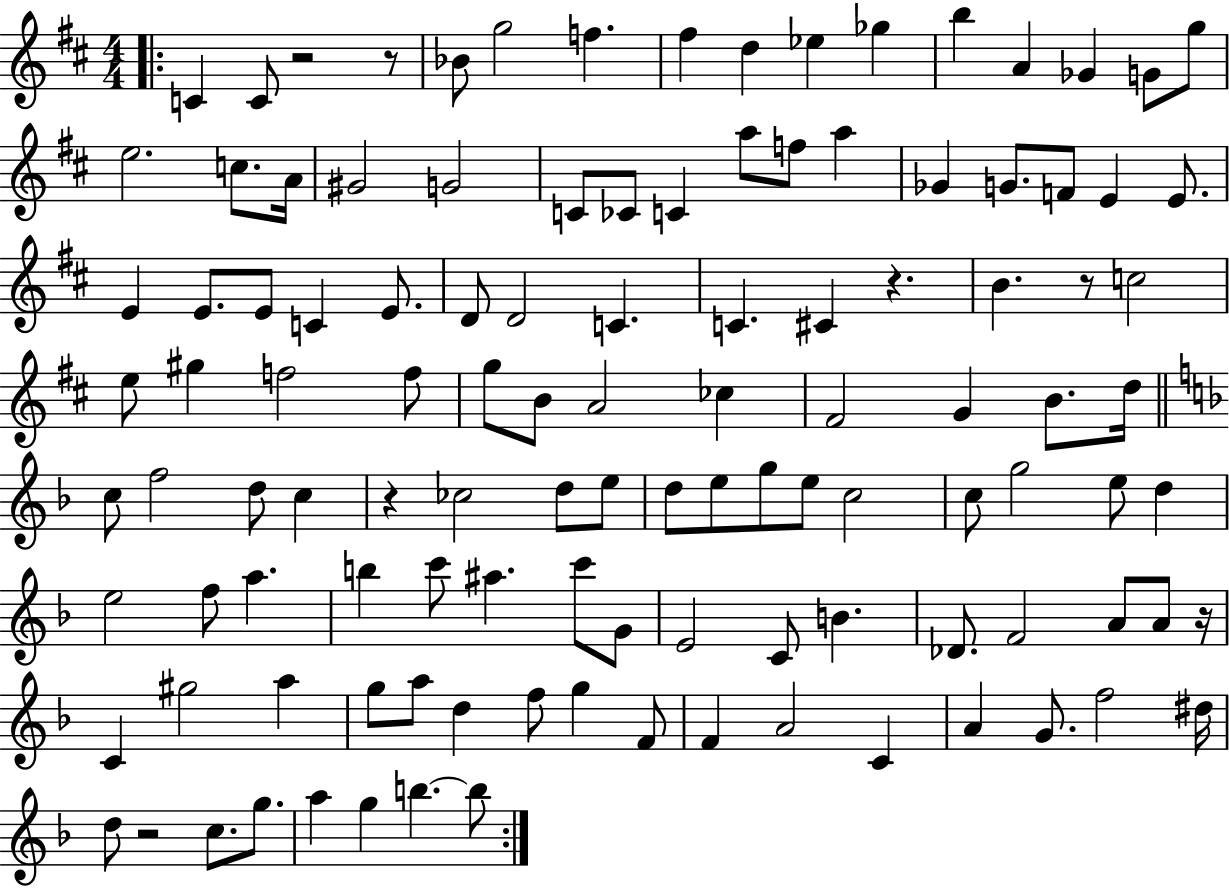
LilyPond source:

{
  \clef treble
  \numericTimeSignature
  \time 4/4
  \key d \major
  \repeat volta 2 { \bar ".|:" c'4 c'8 r2 r8 | bes'8 g''2 f''4. | fis''4 d''4 ees''4 ges''4 | b''4 a'4 ges'4 g'8 g''8 | \break e''2. c''8. a'16 | gis'2 g'2 | c'8 ces'8 c'4 a''8 f''8 a''4 | ges'4 g'8. f'8 e'4 e'8. | \break e'4 e'8. e'8 c'4 e'8. | d'8 d'2 c'4. | c'4. cis'4 r4. | b'4. r8 c''2 | \break e''8 gis''4 f''2 f''8 | g''8 b'8 a'2 ces''4 | fis'2 g'4 b'8. d''16 | \bar "||" \break \key f \major c''8 f''2 d''8 c''4 | r4 ces''2 d''8 e''8 | d''8 e''8 g''8 e''8 c''2 | c''8 g''2 e''8 d''4 | \break e''2 f''8 a''4. | b''4 c'''8 ais''4. c'''8 g'8 | e'2 c'8 b'4. | des'8. f'2 a'8 a'8 r16 | \break c'4 gis''2 a''4 | g''8 a''8 d''4 f''8 g''4 f'8 | f'4 a'2 c'4 | a'4 g'8. f''2 dis''16 | \break d''8 r2 c''8. g''8. | a''4 g''4 b''4.~ b''8 | }
}